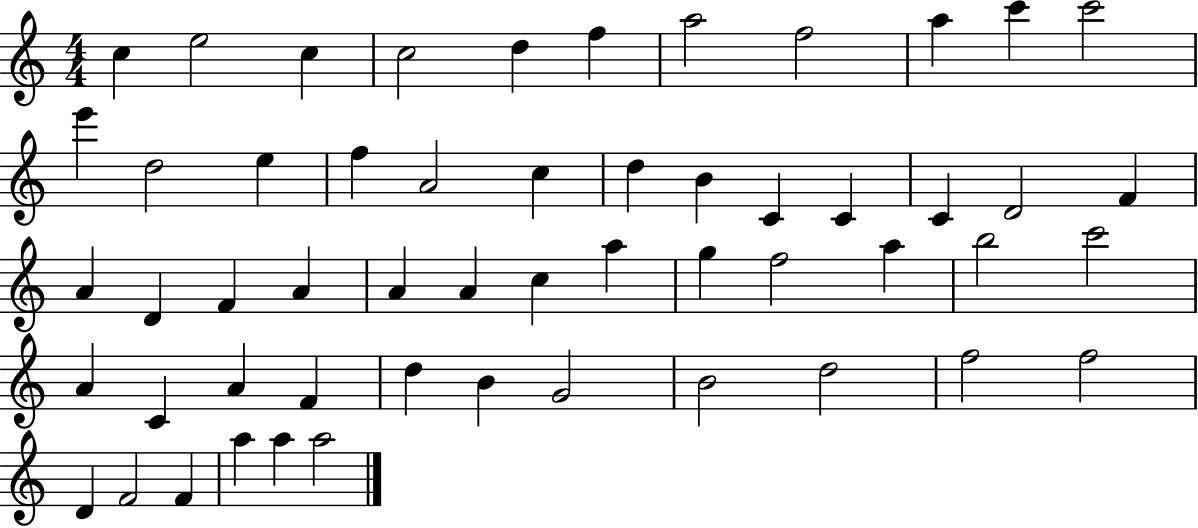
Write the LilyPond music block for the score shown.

{
  \clef treble
  \numericTimeSignature
  \time 4/4
  \key c \major
  c''4 e''2 c''4 | c''2 d''4 f''4 | a''2 f''2 | a''4 c'''4 c'''2 | \break e'''4 d''2 e''4 | f''4 a'2 c''4 | d''4 b'4 c'4 c'4 | c'4 d'2 f'4 | \break a'4 d'4 f'4 a'4 | a'4 a'4 c''4 a''4 | g''4 f''2 a''4 | b''2 c'''2 | \break a'4 c'4 a'4 f'4 | d''4 b'4 g'2 | b'2 d''2 | f''2 f''2 | \break d'4 f'2 f'4 | a''4 a''4 a''2 | \bar "|."
}